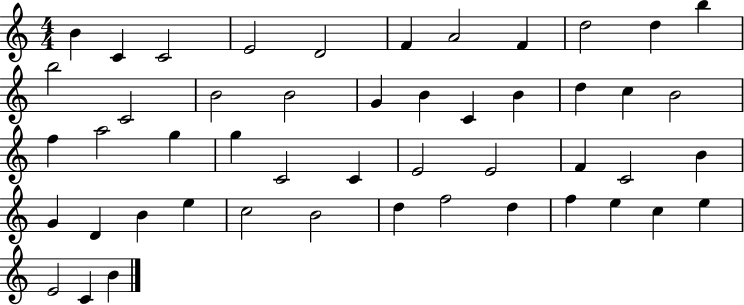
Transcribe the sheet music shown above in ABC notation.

X:1
T:
M:4/4
L:1/8
K:C
B2 C2 C4 | E4 D4 | F2 A4 F2 | d4 d2 b2 |
b4 C4 | B4 B4 | G2 B2 C2 B2 | d2 c2 B4 |
f2 a4 g2 | g2 C4 C2 | E4 E4 | F2 C4 B2 |
G2 D2 B2 e2 | c4 B4 | d2 f4 d2 | f2 e2 c2 e2 |
E4 C2 B2 |]